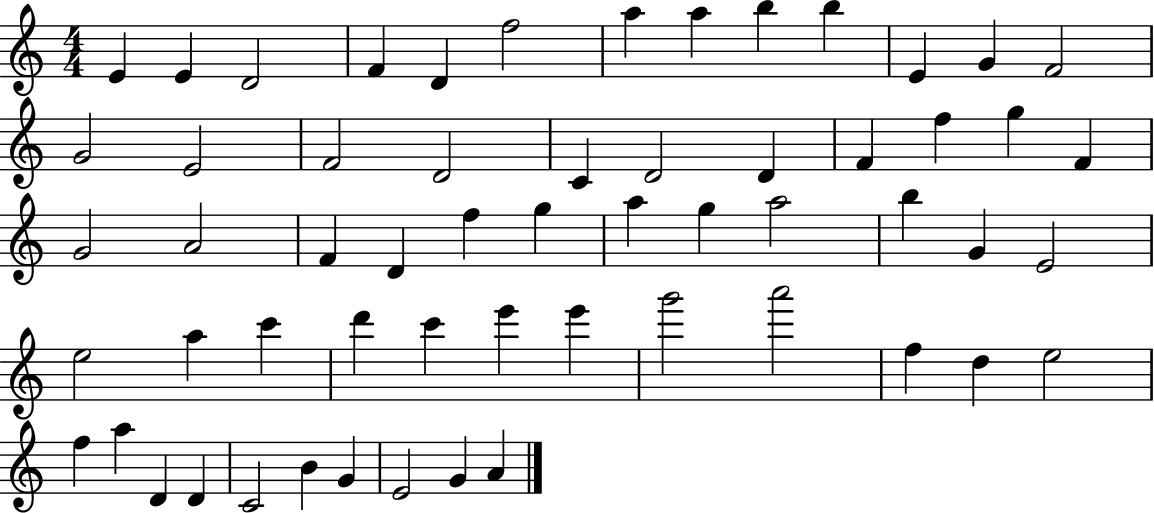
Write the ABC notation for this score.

X:1
T:
M:4/4
L:1/8
K:C
E2 E2 D4 | F2 D2 f4 | a2 a2 b2 b2 | E2 G2 F4 |
G4 E4 | F4 D4 | C2 D4 D2 | F2 f2 g2 F2 |
G4 A4 | F2 D2 f2 g2 | a2 g2 a4 | b2 G2 E4 |
e4 a2 c'2 | d'2 c'2 e'2 e'2 | g'4 a'4 | f2 d2 e4 |
f2 a2 D2 D2 | C4 B2 G2 | E4 G2 A2 |]